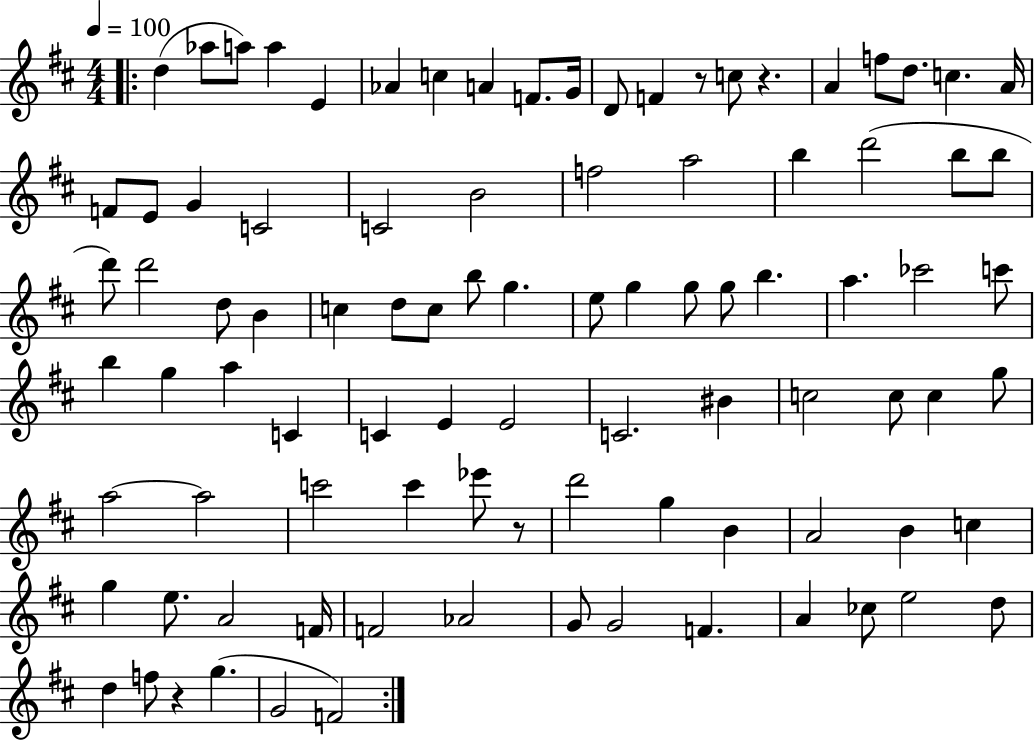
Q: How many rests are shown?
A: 4